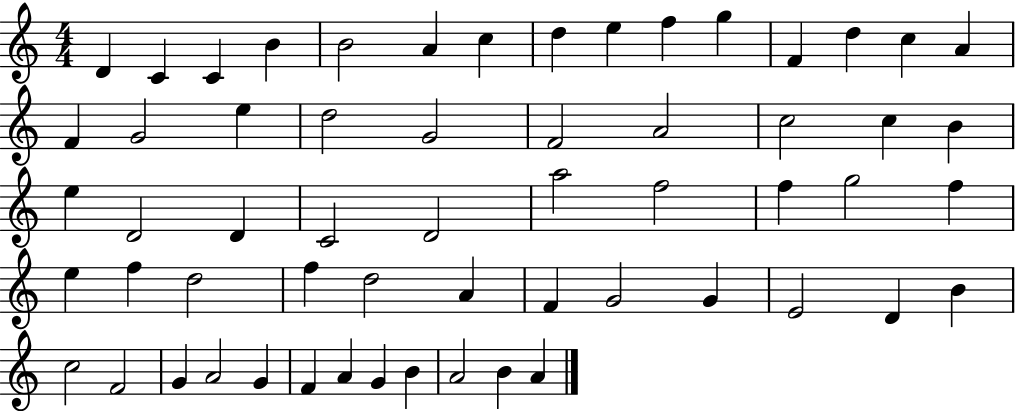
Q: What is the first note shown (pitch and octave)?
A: D4